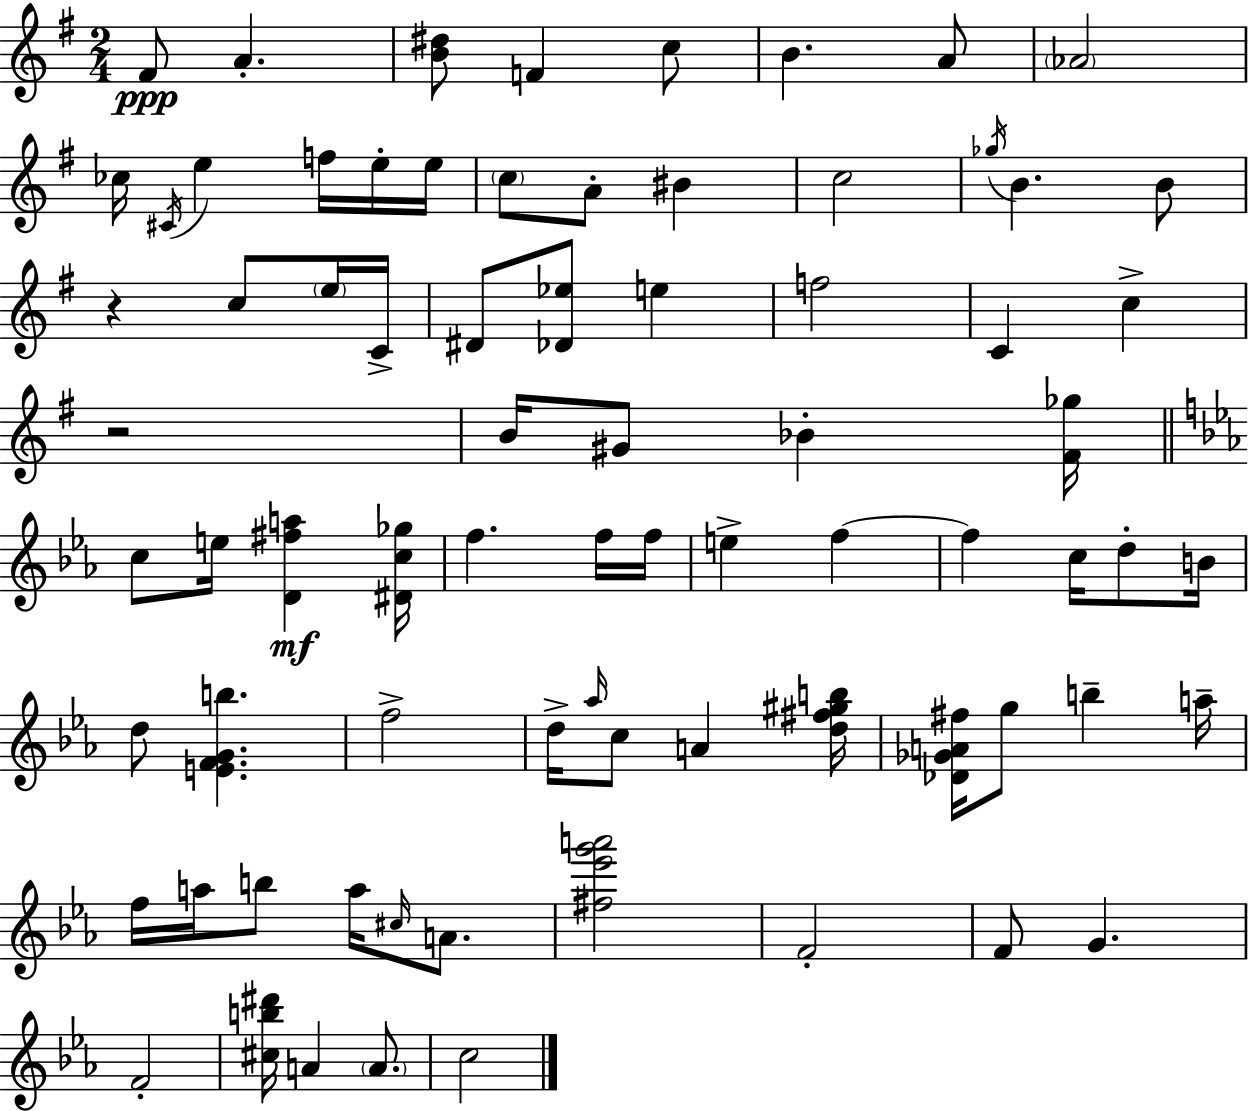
F#4/e A4/q. [B4,D#5]/e F4/q C5/e B4/q. A4/e Ab4/h Cb5/s {C#4/s} E5/q F5/s E5/s E5/s C5/e A4/e B#4/q C5/h {Gb5/s} B4/q. B4/e R/q C5/e E5/s C4/s D#4/e [Db4,Eb5]/e E5/q F5/h C4/q C5/q R/h B4/s G#4/e Bb4/q [F#4,Gb5]/s C5/e E5/s [D4,F#5,A5]/q [D#4,C5,Gb5]/s F5/q. F5/s F5/s E5/q F5/q F5/q C5/s D5/e B4/s D5/e [E4,F4,G4,B5]/q. F5/h D5/s {Ab5/s} C5/e A4/q [D5,F#5,G#5,B5]/s [Db4,Gb4,A4,F#5]/s G5/e B5/q A5/s F5/s A5/s B5/e A5/s {C#5/s} A4/e. [F#5,Eb6,G6,A6]/h F4/h F4/e G4/q. F4/h [C#5,B5,D#6]/s A4/q A4/e. C5/h